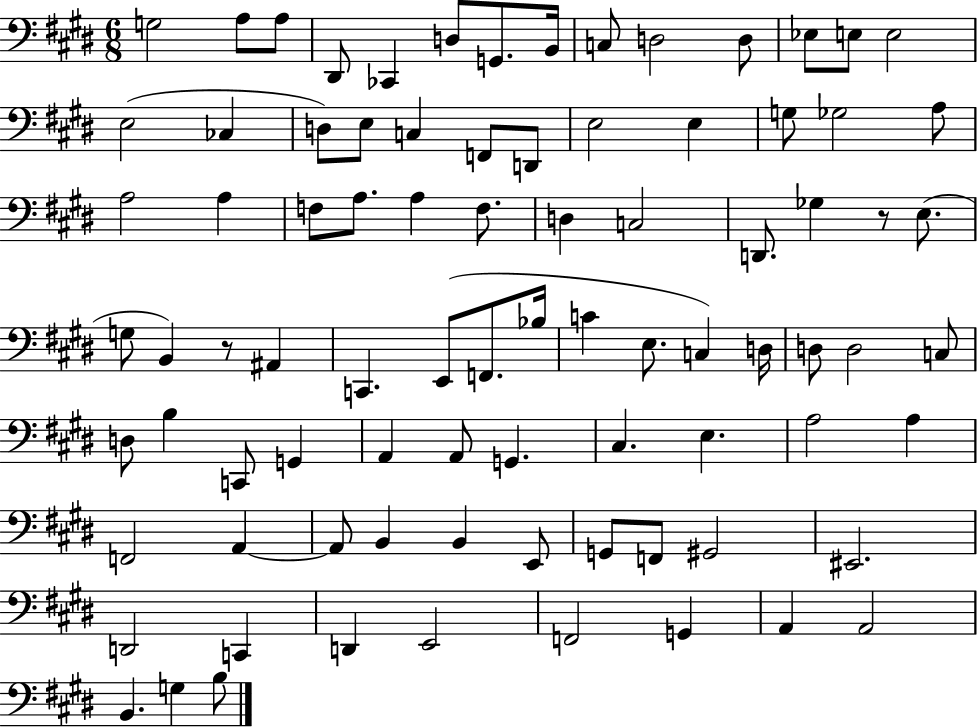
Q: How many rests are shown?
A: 2